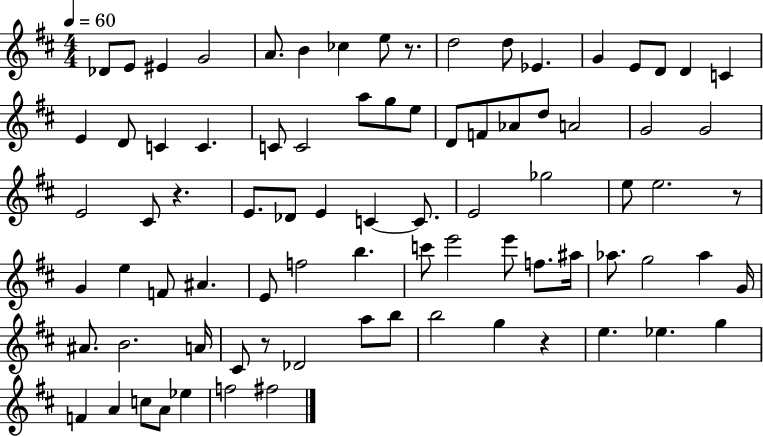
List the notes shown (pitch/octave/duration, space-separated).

Db4/e E4/e E#4/q G4/h A4/e. B4/q Cb5/q E5/e R/e. D5/h D5/e Eb4/q. G4/q E4/e D4/e D4/q C4/q E4/q D4/e C4/q C4/q. C4/e C4/h A5/e G5/e E5/e D4/e F4/e Ab4/e D5/e A4/h G4/h G4/h E4/h C#4/e R/q. E4/e. Db4/e E4/q C4/q C4/e. E4/h Gb5/h E5/e E5/h. R/e G4/q E5/q F4/e A#4/q. E4/e F5/h B5/q. C6/e E6/h E6/e F5/e. A#5/s Ab5/e. G5/h Ab5/q G4/s A#4/e. B4/h. A4/s C#4/e R/e Db4/h A5/e B5/e B5/h G5/q R/q E5/q. Eb5/q. G5/q F4/q A4/q C5/e A4/e Eb5/q F5/h F#5/h